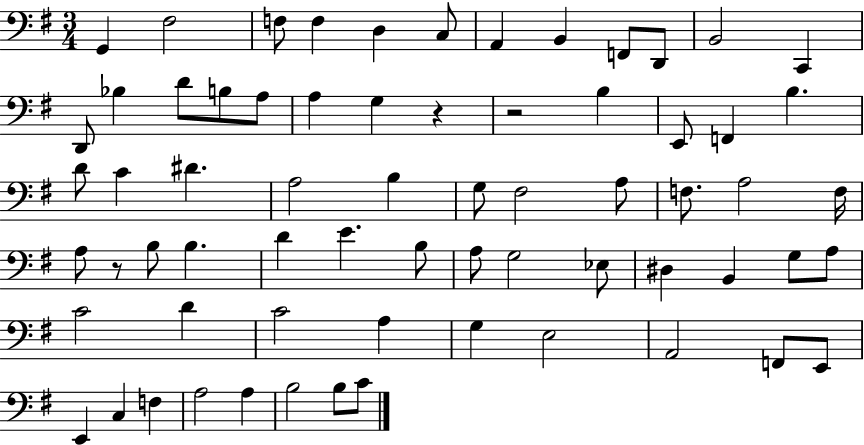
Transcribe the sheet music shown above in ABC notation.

X:1
T:
M:3/4
L:1/8
K:G clef=bass
G,,2 F,4 | =F, =F,2 D,2 C, | A,,2 B,,2 =F,, D,, | B,,4 C,,2 |
D,, _B,2 D =B, A, | A,2 G,2 z2 | z4 B,2 | E,, =F,,2 B,3 |
D C2 ^D3 | A,4 B,2 | G, F,4 A, | =F,3/2 A,4 =F,/2 |
A, z B, B,3 | D2 E3 B, | A, G,4 _E, | ^D,2 B,,2 G, A, |
C4 D2 | C4 A,2 | G,2 E,4 | A,,4 =F,, E,, |
E,,2 C,2 =F,2 | A,4 A,2 | B,4 B, C |]